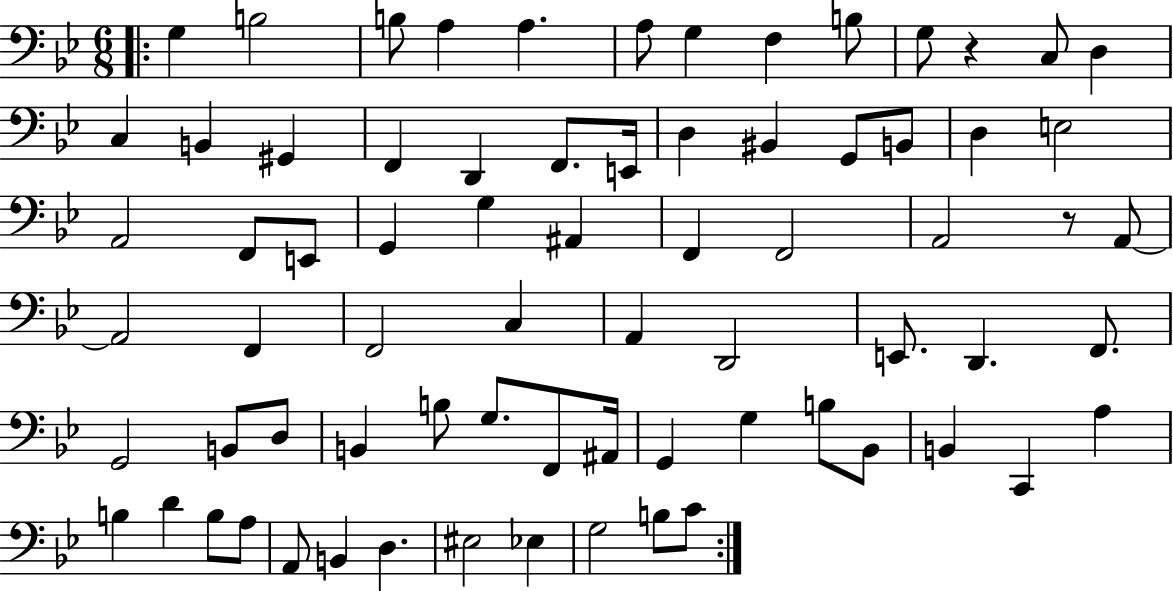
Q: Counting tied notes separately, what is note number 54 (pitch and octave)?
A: G3